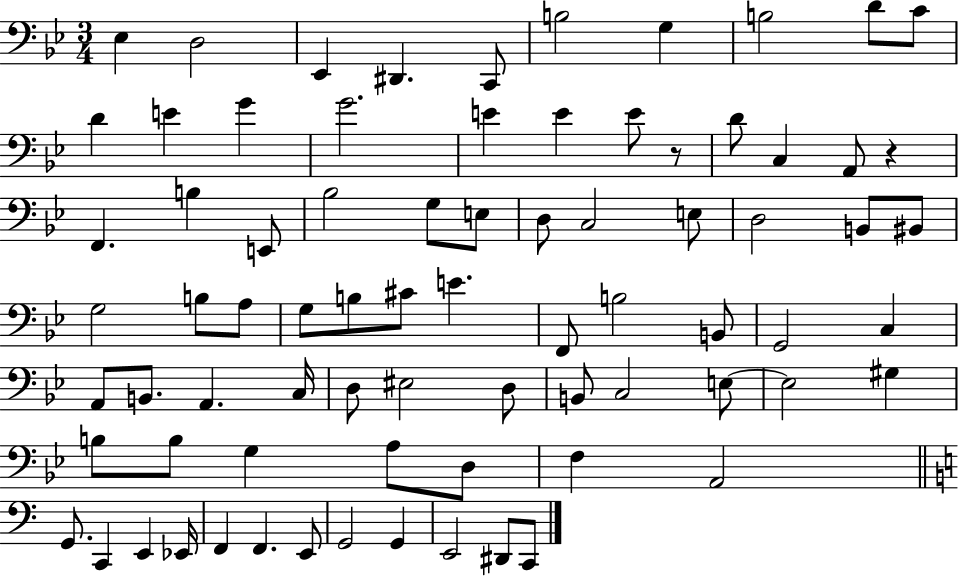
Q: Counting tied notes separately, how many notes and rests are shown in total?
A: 77